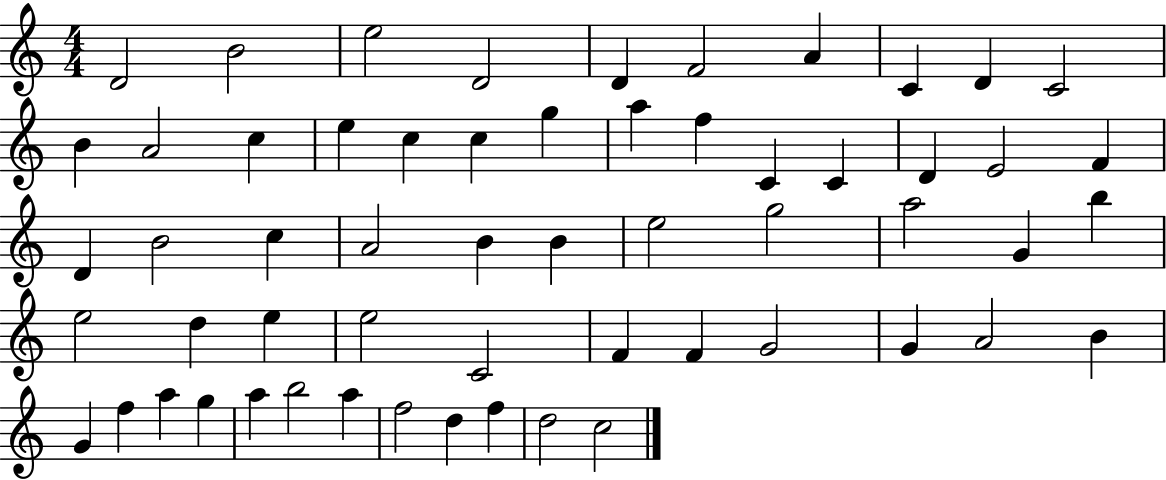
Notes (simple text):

D4/h B4/h E5/h D4/h D4/q F4/h A4/q C4/q D4/q C4/h B4/q A4/h C5/q E5/q C5/q C5/q G5/q A5/q F5/q C4/q C4/q D4/q E4/h F4/q D4/q B4/h C5/q A4/h B4/q B4/q E5/h G5/h A5/h G4/q B5/q E5/h D5/q E5/q E5/h C4/h F4/q F4/q G4/h G4/q A4/h B4/q G4/q F5/q A5/q G5/q A5/q B5/h A5/q F5/h D5/q F5/q D5/h C5/h